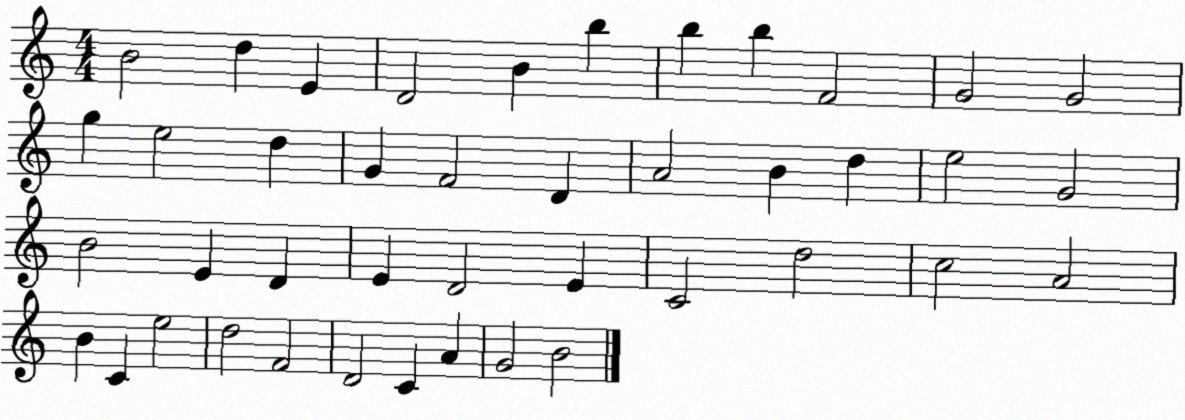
X:1
T:
M:4/4
L:1/8
K:C
B4 d2 E2 | D4 B2 b2 | b2 b2 F4 | G4 G4 |
g2 e4 d2 | G2 F4 D2 | A4 B2 d2 | e4 G4 |
B4 E2 D2 | E2 D4 E2 | C4 d4 | c4 A4 |
B2 C2 e4 | d4 F4 | D4 C2 A2 | G4 B4 |]